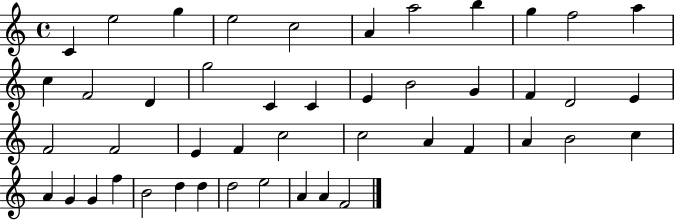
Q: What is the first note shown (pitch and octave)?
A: C4